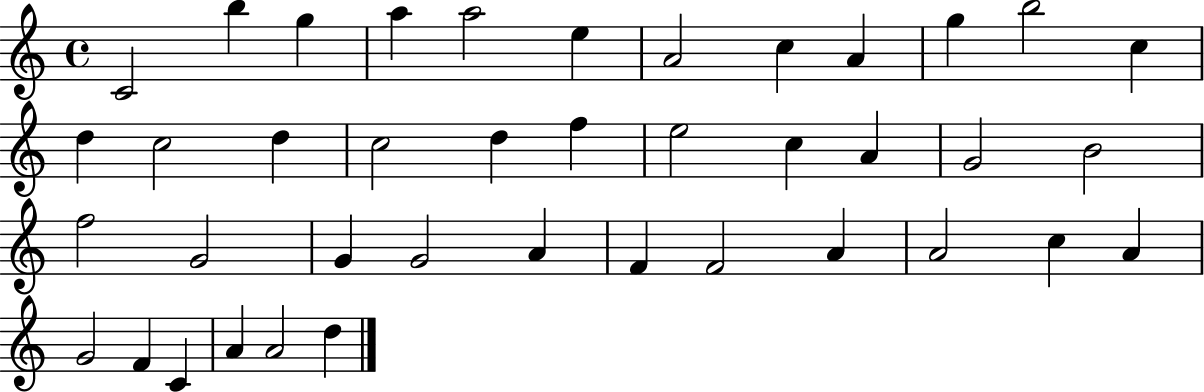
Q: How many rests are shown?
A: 0